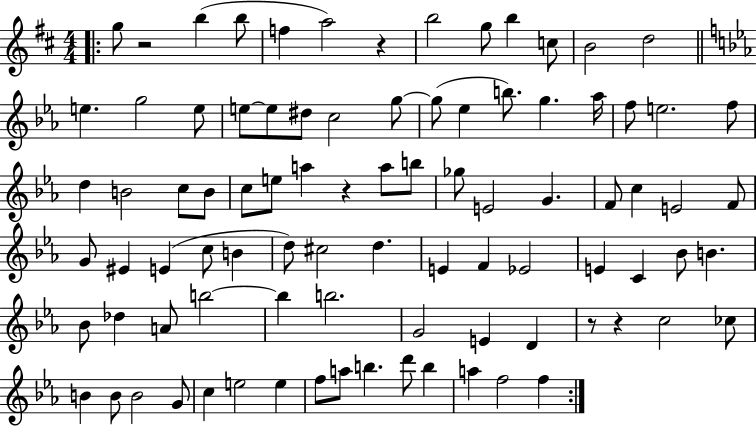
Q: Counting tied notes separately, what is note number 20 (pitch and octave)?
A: G5